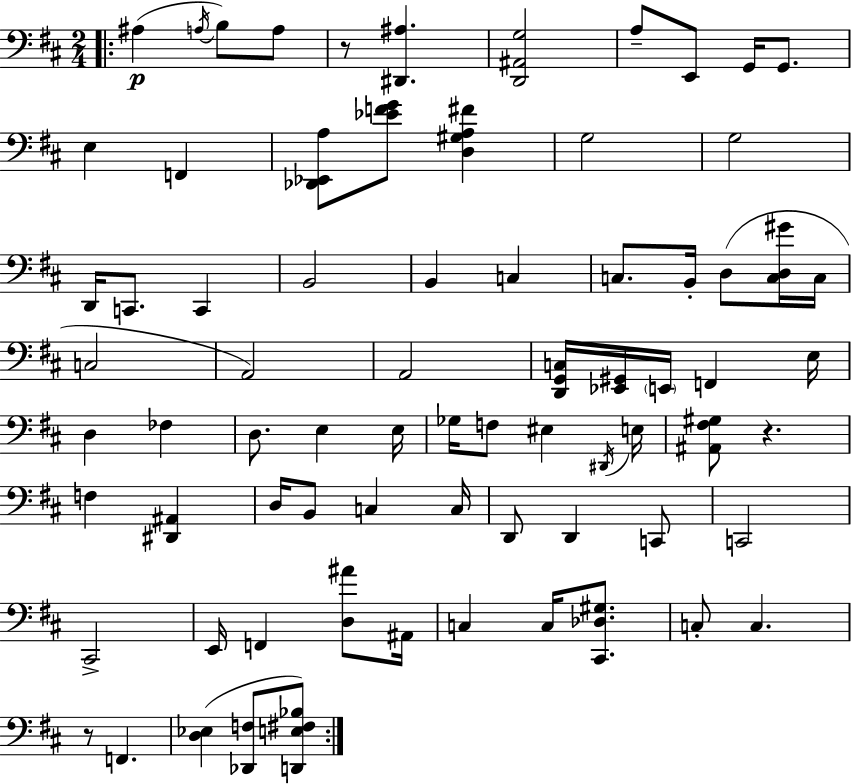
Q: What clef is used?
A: bass